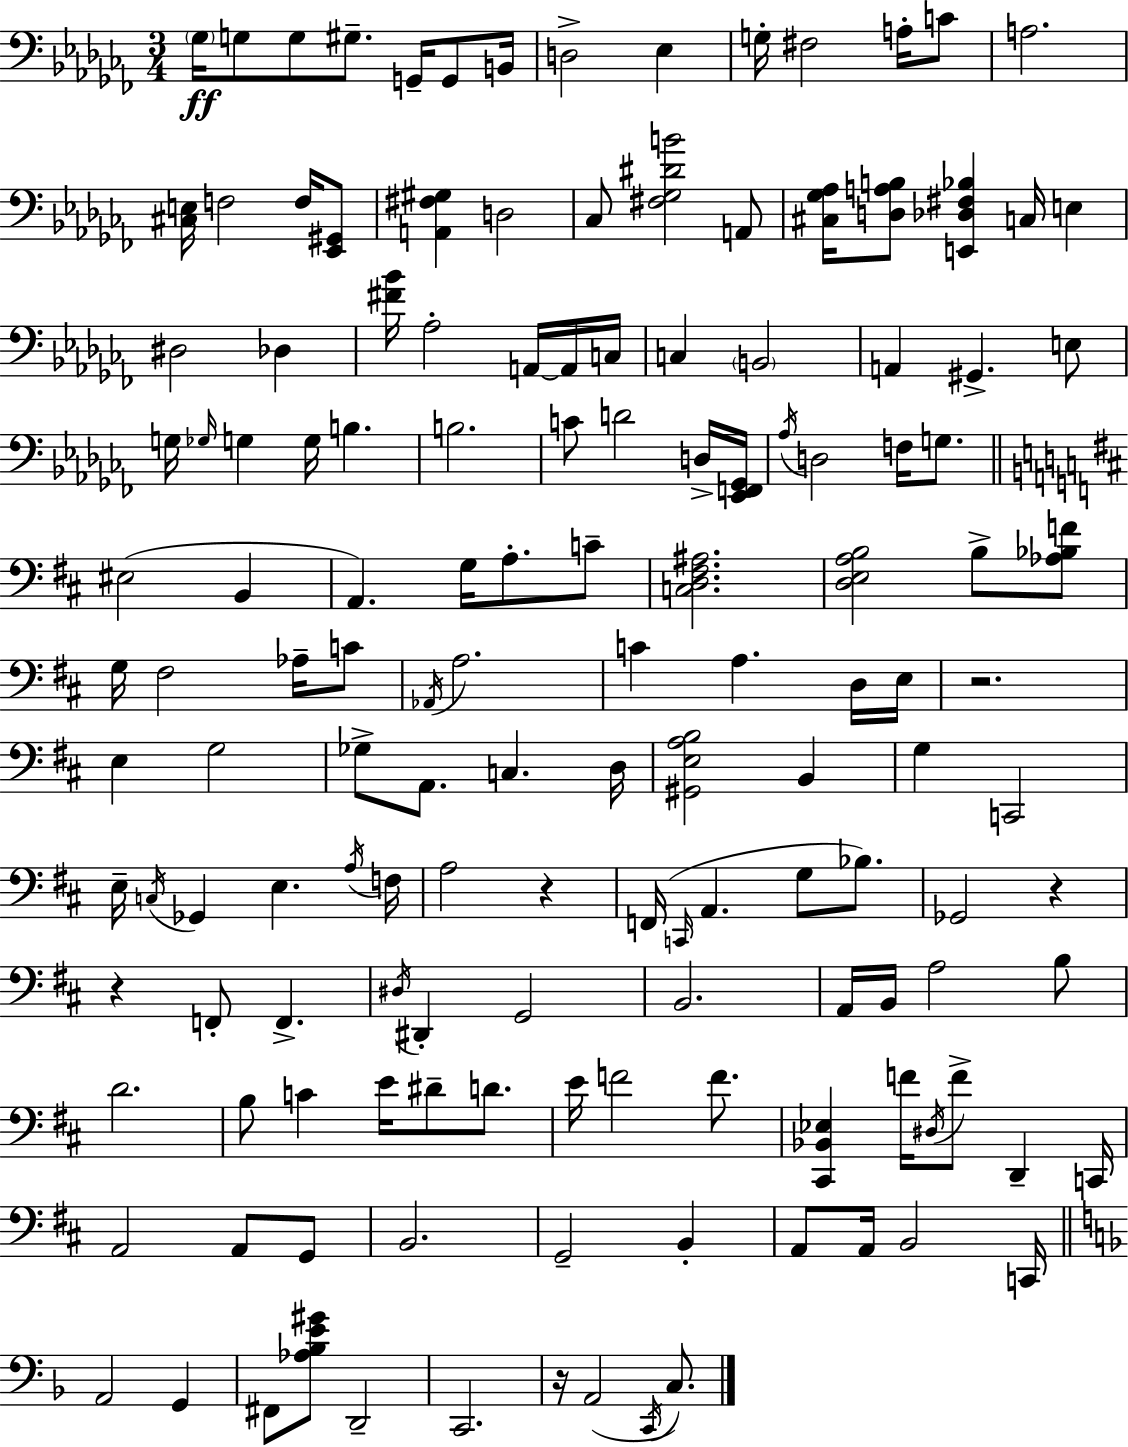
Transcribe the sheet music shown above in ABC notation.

X:1
T:
M:3/4
L:1/8
K:Abm clef=bass
!ff!G,/2 =G, =G, !tenuto!^G,3/2 !tenuto!=G,,/2 =G,, =B,,/2 | !accent!=D,4 E,2 | .=G,/2 ^F,4 .=A,/2 =C | =A,6 |
[^C,=E,]/2 =F,4 =F,/2 [_E,,^G,,] | [=A,,^F,^G,]2 =D,4 | C, [^F,G,^D=B]4 =A,, | [^C,G,A,]/2 [=D,=A,=B,] [=E,,_D,^F,_B,]2 =C,/2 =E,2 |
^D,4 _D,2 | [^FB]/2 .A,4 =A,,/2- =A,,/2 =C,/2 | =C,2 =B,,4 | =A,,2 !accent!^G,,3 =E, |
=G,/2 {_G,/2} =G,2 =G,/2 =B,3 | =B,6 | =C =D4 !accent!=D,/2 [E,,=F,,G,,]/2 | {/A,/2} =D,4 =F,/2 =G,3/2 ||
K:Bm clef=bass
(^E,4 B,,2 | A,,3) G,/2 .A,3/2 !tenuto!=C | [=C,D,F,^A,]6 | [D,E,A,B,]4 !accent!B, [_A,_B,=F] |
G,/2 F,4 !tenuto!_A,/2 =C | {/_A,,/2} =A,6 | =C2 A,3 D,/2 E,/2 | z6 |
E,2 G,4 | !accent!_G, A,,3/2 =C,3 D,/2 | [^G,,E,A,B,]4 B,,2 | G,2 =C,,4 |
!tenuto!E,/2 {/=C,/2} _G,,2 E,3 {/A,/2} =F,/2 | A,4 z2 | (=F,,/2 {=C,,/2} A,,3 G, _B,3/2) | _G,,4 z2 |
z2 .=F,, !accent!=F,,3 | {/^D,/2} .^D,,2 G,,4 | B,,6 | A,,/2 B,,/2 A,4 B, |
D6 | B, =C2 E/2 !tenuto!^D =D3/2 | E/2 =F4 =F3/2 | [C,,_B,,_E,]2 =F/2 {/^D,/2} !accent!=F !tenuto!=D,,2 =C,,/2 |
A,,4 A,, G,, | B,,6 | !tenuto!G,,4 .B,,2 | A,, A,,/2 B,,4 =C,,/2 ||
K:F clef=bass
A,,4 G,,2 | ^F,, [_A,B,E^G] !tenuto!D,,4 | C,,6 | z/2 (A,,4 {/C,,/2} C,3/2) |]